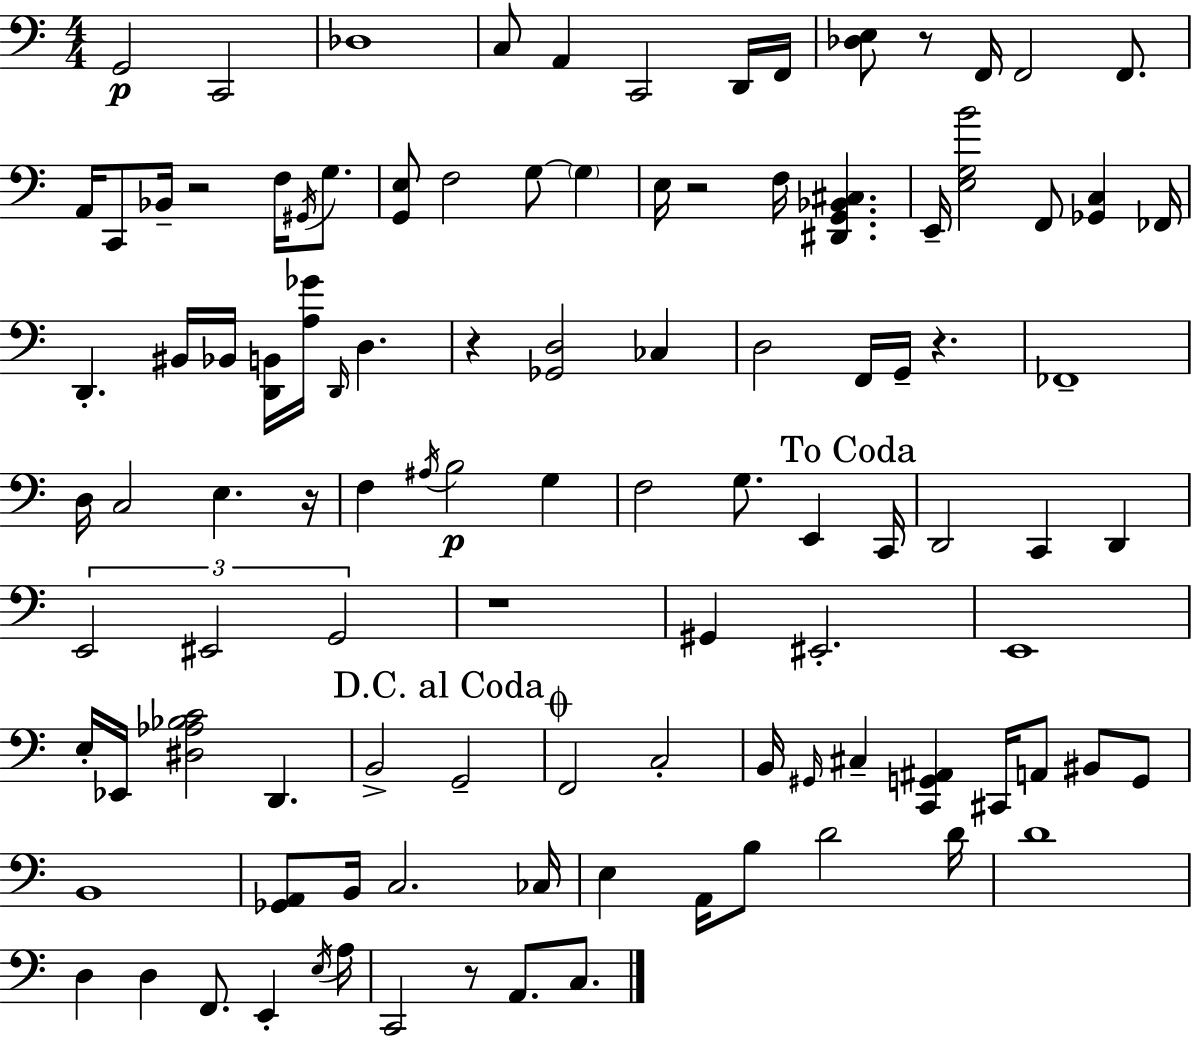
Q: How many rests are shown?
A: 8